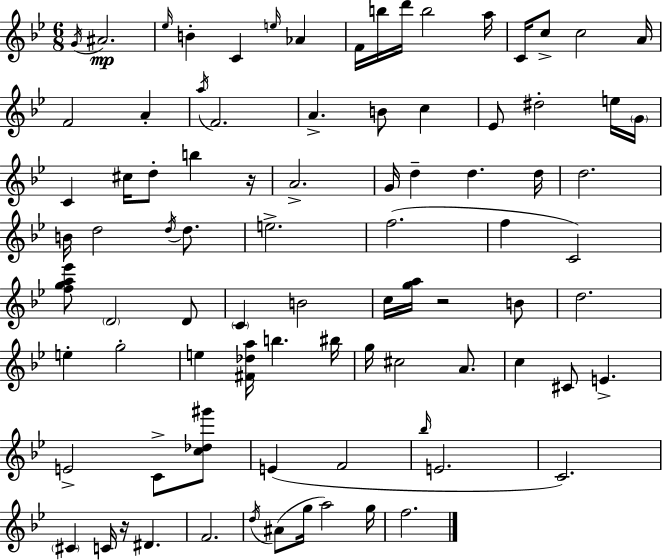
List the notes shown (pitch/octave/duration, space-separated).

{G4/s} A#4/h. {Eb5/s} B4/q C4/q {E5/s} Ab4/q F4/s B5/s D6/s B5/h A5/s C4/s C5/e C5/h A4/s F4/h A4/q {A5/s} F4/h. A4/q. B4/e C5/q Eb4/e D#5/h E5/s G4/s C4/q C#5/s D5/e B5/q R/s A4/h. G4/s D5/q D5/q. D5/s D5/h. B4/s D5/h {D5/s} D5/e. E5/h. F5/h. F5/q C4/h [F5,G5,A5,Eb6]/e D4/h D4/e C4/q B4/h C5/s [G5,A5]/s R/h B4/e D5/h. E5/q G5/h E5/q [F#4,Db5,A5]/s B5/q. B#5/s G5/s C#5/h A4/e. C5/q C#4/e E4/q. E4/h C4/e [C5,Db5,G#6]/e E4/q F4/h {Bb5/s} E4/h. C4/h. C#4/q C4/s R/s D#4/q. F4/h. {D5/s} A#4/e G5/s A5/h G5/s F5/h.